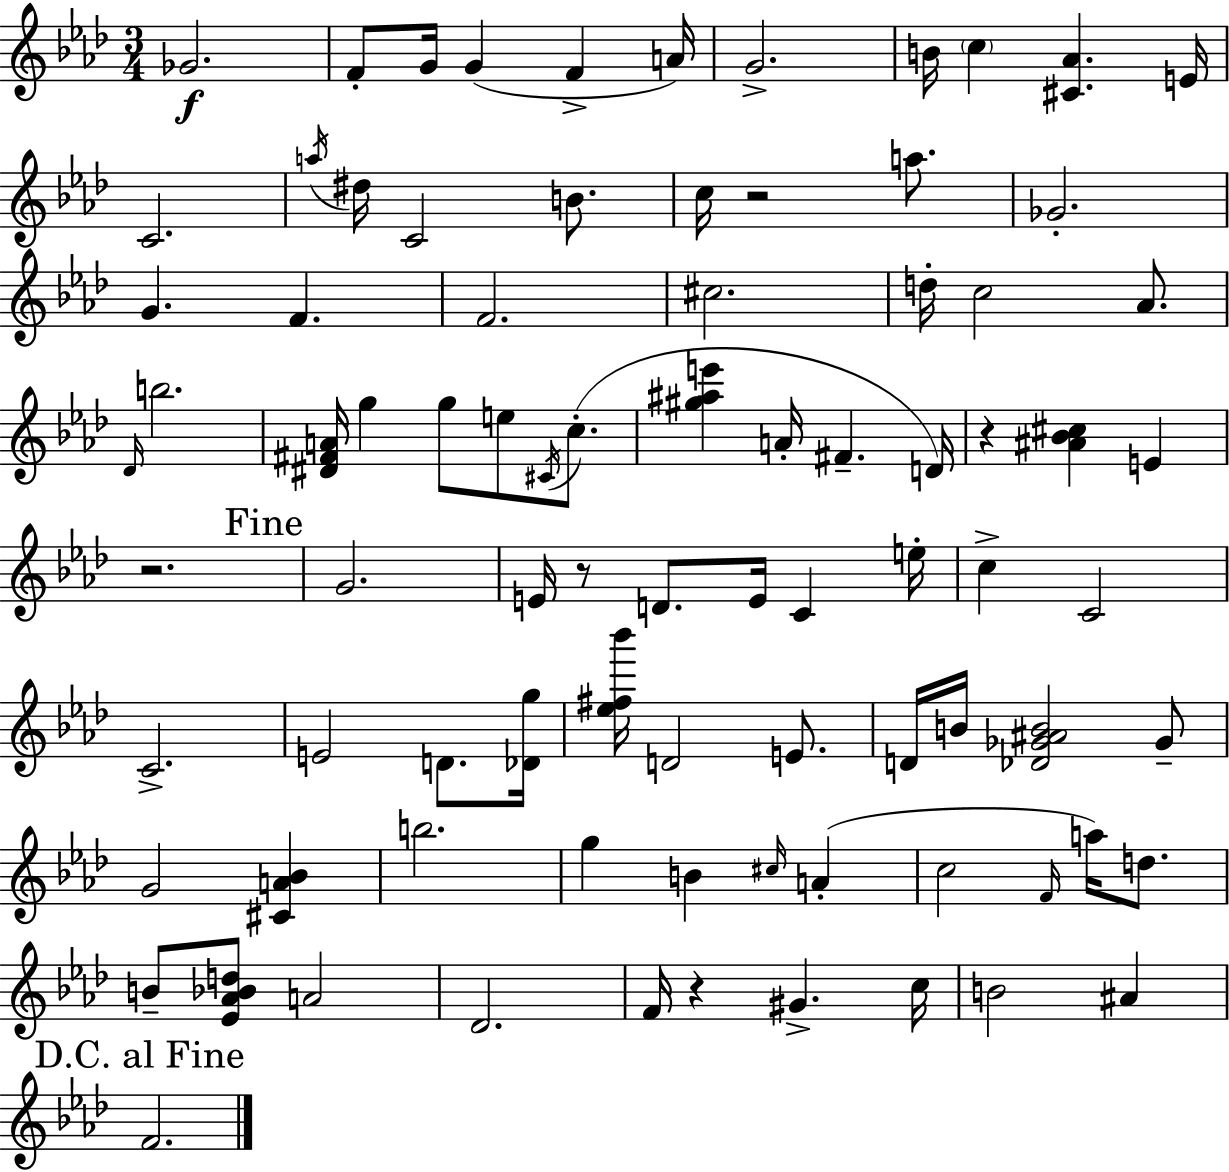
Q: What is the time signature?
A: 3/4